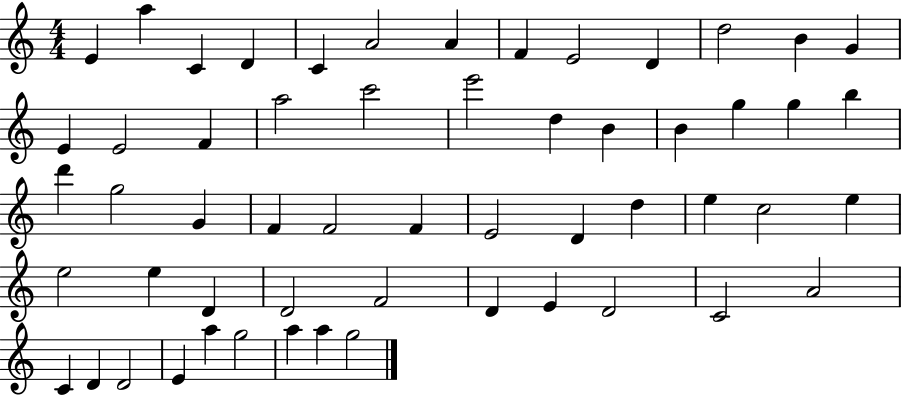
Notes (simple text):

E4/q A5/q C4/q D4/q C4/q A4/h A4/q F4/q E4/h D4/q D5/h B4/q G4/q E4/q E4/h F4/q A5/h C6/h E6/h D5/q B4/q B4/q G5/q G5/q B5/q D6/q G5/h G4/q F4/q F4/h F4/q E4/h D4/q D5/q E5/q C5/h E5/q E5/h E5/q D4/q D4/h F4/h D4/q E4/q D4/h C4/h A4/h C4/q D4/q D4/h E4/q A5/q G5/h A5/q A5/q G5/h